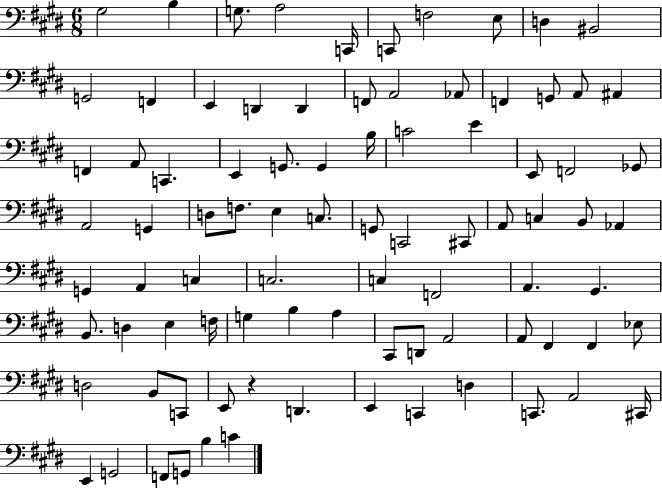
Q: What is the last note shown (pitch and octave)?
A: C4